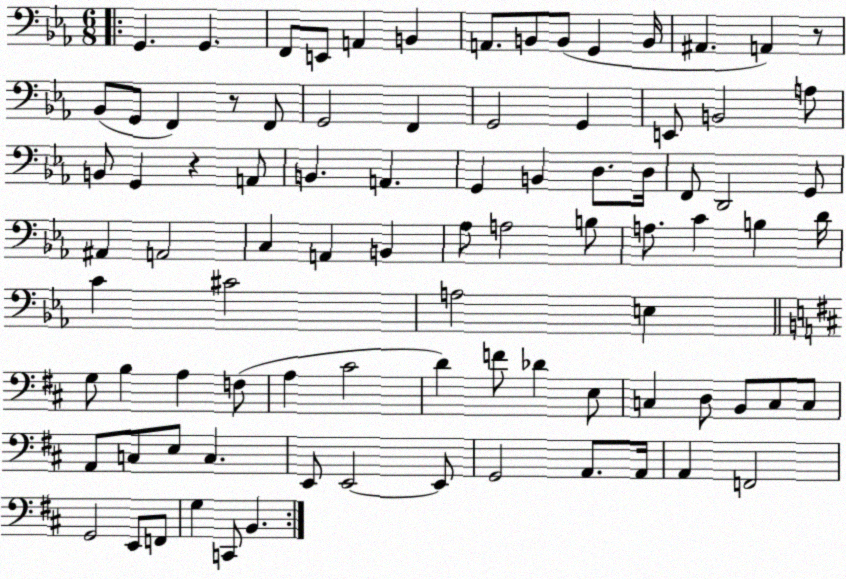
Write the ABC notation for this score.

X:1
T:
M:6/8
L:1/8
K:Eb clef=bass
|: G,,3 G,,3 | F,, =E,, =A,,2 =B,,2 | =A,,3/2 =B,, (=B,, G,,2 =B,,/2 | ^A,,3 =A,,2) z |
(B,, G,, F,,2) z F,, | G,,4 F,,2 | G,,4 G,,2 | =E,, =B,,4 =A, |
=B,, G,,2 z2 =A,, | =B,,3 =A,,3 | G,,2 =B,,2 D,3/2 D,/2 | F,, D,,4 G,, |
^A,,2 =A,,4 | C,2 =A,,2 =B,,2 | A, =A,4 =B, | =A,3/2 C2 =B,2 D/2 |
C2 ^C4 | =A,4 =E,2 ||
K:D clef=bass
G, B,2 A,2 (=F, | A,2 C4 | D2) =F _D2 E, | =C,2 D, B,, =C, =C, |
A,, =C, E, =C,3 | E,, E,,4- E,, | G,,4 A,,3/2 A,,/2 | A,,2 =F,,4 |
G,,4 E,, =F,, | G,2 =C,, B,,3 :|